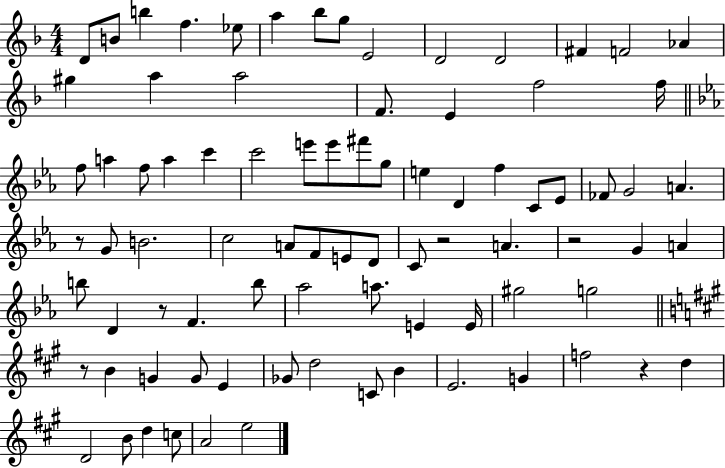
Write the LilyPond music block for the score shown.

{
  \clef treble
  \numericTimeSignature
  \time 4/4
  \key f \major
  d'8 b'8 b''4 f''4. ees''8 | a''4 bes''8 g''8 e'2 | d'2 d'2 | fis'4 f'2 aes'4 | \break gis''4 a''4 a''2 | f'8. e'4 f''2 f''16 | \bar "||" \break \key c \minor f''8 a''4 f''8 a''4 c'''4 | c'''2 e'''8 e'''8 fis'''8 g''8 | e''4 d'4 f''4 c'8 ees'8 | fes'8 g'2 a'4. | \break r8 g'8 b'2. | c''2 a'8 f'8 e'8 d'8 | c'8 r2 a'4. | r2 g'4 a'4 | \break b''8 d'4 r8 f'4. b''8 | aes''2 a''8. e'4 e'16 | gis''2 g''2 | \bar "||" \break \key a \major r8 b'4 g'4 g'8 e'4 | ges'8 d''2 c'8 b'4 | e'2. g'4 | f''2 r4 d''4 | \break d'2 b'8 d''4 c''8 | a'2 e''2 | \bar "|."
}